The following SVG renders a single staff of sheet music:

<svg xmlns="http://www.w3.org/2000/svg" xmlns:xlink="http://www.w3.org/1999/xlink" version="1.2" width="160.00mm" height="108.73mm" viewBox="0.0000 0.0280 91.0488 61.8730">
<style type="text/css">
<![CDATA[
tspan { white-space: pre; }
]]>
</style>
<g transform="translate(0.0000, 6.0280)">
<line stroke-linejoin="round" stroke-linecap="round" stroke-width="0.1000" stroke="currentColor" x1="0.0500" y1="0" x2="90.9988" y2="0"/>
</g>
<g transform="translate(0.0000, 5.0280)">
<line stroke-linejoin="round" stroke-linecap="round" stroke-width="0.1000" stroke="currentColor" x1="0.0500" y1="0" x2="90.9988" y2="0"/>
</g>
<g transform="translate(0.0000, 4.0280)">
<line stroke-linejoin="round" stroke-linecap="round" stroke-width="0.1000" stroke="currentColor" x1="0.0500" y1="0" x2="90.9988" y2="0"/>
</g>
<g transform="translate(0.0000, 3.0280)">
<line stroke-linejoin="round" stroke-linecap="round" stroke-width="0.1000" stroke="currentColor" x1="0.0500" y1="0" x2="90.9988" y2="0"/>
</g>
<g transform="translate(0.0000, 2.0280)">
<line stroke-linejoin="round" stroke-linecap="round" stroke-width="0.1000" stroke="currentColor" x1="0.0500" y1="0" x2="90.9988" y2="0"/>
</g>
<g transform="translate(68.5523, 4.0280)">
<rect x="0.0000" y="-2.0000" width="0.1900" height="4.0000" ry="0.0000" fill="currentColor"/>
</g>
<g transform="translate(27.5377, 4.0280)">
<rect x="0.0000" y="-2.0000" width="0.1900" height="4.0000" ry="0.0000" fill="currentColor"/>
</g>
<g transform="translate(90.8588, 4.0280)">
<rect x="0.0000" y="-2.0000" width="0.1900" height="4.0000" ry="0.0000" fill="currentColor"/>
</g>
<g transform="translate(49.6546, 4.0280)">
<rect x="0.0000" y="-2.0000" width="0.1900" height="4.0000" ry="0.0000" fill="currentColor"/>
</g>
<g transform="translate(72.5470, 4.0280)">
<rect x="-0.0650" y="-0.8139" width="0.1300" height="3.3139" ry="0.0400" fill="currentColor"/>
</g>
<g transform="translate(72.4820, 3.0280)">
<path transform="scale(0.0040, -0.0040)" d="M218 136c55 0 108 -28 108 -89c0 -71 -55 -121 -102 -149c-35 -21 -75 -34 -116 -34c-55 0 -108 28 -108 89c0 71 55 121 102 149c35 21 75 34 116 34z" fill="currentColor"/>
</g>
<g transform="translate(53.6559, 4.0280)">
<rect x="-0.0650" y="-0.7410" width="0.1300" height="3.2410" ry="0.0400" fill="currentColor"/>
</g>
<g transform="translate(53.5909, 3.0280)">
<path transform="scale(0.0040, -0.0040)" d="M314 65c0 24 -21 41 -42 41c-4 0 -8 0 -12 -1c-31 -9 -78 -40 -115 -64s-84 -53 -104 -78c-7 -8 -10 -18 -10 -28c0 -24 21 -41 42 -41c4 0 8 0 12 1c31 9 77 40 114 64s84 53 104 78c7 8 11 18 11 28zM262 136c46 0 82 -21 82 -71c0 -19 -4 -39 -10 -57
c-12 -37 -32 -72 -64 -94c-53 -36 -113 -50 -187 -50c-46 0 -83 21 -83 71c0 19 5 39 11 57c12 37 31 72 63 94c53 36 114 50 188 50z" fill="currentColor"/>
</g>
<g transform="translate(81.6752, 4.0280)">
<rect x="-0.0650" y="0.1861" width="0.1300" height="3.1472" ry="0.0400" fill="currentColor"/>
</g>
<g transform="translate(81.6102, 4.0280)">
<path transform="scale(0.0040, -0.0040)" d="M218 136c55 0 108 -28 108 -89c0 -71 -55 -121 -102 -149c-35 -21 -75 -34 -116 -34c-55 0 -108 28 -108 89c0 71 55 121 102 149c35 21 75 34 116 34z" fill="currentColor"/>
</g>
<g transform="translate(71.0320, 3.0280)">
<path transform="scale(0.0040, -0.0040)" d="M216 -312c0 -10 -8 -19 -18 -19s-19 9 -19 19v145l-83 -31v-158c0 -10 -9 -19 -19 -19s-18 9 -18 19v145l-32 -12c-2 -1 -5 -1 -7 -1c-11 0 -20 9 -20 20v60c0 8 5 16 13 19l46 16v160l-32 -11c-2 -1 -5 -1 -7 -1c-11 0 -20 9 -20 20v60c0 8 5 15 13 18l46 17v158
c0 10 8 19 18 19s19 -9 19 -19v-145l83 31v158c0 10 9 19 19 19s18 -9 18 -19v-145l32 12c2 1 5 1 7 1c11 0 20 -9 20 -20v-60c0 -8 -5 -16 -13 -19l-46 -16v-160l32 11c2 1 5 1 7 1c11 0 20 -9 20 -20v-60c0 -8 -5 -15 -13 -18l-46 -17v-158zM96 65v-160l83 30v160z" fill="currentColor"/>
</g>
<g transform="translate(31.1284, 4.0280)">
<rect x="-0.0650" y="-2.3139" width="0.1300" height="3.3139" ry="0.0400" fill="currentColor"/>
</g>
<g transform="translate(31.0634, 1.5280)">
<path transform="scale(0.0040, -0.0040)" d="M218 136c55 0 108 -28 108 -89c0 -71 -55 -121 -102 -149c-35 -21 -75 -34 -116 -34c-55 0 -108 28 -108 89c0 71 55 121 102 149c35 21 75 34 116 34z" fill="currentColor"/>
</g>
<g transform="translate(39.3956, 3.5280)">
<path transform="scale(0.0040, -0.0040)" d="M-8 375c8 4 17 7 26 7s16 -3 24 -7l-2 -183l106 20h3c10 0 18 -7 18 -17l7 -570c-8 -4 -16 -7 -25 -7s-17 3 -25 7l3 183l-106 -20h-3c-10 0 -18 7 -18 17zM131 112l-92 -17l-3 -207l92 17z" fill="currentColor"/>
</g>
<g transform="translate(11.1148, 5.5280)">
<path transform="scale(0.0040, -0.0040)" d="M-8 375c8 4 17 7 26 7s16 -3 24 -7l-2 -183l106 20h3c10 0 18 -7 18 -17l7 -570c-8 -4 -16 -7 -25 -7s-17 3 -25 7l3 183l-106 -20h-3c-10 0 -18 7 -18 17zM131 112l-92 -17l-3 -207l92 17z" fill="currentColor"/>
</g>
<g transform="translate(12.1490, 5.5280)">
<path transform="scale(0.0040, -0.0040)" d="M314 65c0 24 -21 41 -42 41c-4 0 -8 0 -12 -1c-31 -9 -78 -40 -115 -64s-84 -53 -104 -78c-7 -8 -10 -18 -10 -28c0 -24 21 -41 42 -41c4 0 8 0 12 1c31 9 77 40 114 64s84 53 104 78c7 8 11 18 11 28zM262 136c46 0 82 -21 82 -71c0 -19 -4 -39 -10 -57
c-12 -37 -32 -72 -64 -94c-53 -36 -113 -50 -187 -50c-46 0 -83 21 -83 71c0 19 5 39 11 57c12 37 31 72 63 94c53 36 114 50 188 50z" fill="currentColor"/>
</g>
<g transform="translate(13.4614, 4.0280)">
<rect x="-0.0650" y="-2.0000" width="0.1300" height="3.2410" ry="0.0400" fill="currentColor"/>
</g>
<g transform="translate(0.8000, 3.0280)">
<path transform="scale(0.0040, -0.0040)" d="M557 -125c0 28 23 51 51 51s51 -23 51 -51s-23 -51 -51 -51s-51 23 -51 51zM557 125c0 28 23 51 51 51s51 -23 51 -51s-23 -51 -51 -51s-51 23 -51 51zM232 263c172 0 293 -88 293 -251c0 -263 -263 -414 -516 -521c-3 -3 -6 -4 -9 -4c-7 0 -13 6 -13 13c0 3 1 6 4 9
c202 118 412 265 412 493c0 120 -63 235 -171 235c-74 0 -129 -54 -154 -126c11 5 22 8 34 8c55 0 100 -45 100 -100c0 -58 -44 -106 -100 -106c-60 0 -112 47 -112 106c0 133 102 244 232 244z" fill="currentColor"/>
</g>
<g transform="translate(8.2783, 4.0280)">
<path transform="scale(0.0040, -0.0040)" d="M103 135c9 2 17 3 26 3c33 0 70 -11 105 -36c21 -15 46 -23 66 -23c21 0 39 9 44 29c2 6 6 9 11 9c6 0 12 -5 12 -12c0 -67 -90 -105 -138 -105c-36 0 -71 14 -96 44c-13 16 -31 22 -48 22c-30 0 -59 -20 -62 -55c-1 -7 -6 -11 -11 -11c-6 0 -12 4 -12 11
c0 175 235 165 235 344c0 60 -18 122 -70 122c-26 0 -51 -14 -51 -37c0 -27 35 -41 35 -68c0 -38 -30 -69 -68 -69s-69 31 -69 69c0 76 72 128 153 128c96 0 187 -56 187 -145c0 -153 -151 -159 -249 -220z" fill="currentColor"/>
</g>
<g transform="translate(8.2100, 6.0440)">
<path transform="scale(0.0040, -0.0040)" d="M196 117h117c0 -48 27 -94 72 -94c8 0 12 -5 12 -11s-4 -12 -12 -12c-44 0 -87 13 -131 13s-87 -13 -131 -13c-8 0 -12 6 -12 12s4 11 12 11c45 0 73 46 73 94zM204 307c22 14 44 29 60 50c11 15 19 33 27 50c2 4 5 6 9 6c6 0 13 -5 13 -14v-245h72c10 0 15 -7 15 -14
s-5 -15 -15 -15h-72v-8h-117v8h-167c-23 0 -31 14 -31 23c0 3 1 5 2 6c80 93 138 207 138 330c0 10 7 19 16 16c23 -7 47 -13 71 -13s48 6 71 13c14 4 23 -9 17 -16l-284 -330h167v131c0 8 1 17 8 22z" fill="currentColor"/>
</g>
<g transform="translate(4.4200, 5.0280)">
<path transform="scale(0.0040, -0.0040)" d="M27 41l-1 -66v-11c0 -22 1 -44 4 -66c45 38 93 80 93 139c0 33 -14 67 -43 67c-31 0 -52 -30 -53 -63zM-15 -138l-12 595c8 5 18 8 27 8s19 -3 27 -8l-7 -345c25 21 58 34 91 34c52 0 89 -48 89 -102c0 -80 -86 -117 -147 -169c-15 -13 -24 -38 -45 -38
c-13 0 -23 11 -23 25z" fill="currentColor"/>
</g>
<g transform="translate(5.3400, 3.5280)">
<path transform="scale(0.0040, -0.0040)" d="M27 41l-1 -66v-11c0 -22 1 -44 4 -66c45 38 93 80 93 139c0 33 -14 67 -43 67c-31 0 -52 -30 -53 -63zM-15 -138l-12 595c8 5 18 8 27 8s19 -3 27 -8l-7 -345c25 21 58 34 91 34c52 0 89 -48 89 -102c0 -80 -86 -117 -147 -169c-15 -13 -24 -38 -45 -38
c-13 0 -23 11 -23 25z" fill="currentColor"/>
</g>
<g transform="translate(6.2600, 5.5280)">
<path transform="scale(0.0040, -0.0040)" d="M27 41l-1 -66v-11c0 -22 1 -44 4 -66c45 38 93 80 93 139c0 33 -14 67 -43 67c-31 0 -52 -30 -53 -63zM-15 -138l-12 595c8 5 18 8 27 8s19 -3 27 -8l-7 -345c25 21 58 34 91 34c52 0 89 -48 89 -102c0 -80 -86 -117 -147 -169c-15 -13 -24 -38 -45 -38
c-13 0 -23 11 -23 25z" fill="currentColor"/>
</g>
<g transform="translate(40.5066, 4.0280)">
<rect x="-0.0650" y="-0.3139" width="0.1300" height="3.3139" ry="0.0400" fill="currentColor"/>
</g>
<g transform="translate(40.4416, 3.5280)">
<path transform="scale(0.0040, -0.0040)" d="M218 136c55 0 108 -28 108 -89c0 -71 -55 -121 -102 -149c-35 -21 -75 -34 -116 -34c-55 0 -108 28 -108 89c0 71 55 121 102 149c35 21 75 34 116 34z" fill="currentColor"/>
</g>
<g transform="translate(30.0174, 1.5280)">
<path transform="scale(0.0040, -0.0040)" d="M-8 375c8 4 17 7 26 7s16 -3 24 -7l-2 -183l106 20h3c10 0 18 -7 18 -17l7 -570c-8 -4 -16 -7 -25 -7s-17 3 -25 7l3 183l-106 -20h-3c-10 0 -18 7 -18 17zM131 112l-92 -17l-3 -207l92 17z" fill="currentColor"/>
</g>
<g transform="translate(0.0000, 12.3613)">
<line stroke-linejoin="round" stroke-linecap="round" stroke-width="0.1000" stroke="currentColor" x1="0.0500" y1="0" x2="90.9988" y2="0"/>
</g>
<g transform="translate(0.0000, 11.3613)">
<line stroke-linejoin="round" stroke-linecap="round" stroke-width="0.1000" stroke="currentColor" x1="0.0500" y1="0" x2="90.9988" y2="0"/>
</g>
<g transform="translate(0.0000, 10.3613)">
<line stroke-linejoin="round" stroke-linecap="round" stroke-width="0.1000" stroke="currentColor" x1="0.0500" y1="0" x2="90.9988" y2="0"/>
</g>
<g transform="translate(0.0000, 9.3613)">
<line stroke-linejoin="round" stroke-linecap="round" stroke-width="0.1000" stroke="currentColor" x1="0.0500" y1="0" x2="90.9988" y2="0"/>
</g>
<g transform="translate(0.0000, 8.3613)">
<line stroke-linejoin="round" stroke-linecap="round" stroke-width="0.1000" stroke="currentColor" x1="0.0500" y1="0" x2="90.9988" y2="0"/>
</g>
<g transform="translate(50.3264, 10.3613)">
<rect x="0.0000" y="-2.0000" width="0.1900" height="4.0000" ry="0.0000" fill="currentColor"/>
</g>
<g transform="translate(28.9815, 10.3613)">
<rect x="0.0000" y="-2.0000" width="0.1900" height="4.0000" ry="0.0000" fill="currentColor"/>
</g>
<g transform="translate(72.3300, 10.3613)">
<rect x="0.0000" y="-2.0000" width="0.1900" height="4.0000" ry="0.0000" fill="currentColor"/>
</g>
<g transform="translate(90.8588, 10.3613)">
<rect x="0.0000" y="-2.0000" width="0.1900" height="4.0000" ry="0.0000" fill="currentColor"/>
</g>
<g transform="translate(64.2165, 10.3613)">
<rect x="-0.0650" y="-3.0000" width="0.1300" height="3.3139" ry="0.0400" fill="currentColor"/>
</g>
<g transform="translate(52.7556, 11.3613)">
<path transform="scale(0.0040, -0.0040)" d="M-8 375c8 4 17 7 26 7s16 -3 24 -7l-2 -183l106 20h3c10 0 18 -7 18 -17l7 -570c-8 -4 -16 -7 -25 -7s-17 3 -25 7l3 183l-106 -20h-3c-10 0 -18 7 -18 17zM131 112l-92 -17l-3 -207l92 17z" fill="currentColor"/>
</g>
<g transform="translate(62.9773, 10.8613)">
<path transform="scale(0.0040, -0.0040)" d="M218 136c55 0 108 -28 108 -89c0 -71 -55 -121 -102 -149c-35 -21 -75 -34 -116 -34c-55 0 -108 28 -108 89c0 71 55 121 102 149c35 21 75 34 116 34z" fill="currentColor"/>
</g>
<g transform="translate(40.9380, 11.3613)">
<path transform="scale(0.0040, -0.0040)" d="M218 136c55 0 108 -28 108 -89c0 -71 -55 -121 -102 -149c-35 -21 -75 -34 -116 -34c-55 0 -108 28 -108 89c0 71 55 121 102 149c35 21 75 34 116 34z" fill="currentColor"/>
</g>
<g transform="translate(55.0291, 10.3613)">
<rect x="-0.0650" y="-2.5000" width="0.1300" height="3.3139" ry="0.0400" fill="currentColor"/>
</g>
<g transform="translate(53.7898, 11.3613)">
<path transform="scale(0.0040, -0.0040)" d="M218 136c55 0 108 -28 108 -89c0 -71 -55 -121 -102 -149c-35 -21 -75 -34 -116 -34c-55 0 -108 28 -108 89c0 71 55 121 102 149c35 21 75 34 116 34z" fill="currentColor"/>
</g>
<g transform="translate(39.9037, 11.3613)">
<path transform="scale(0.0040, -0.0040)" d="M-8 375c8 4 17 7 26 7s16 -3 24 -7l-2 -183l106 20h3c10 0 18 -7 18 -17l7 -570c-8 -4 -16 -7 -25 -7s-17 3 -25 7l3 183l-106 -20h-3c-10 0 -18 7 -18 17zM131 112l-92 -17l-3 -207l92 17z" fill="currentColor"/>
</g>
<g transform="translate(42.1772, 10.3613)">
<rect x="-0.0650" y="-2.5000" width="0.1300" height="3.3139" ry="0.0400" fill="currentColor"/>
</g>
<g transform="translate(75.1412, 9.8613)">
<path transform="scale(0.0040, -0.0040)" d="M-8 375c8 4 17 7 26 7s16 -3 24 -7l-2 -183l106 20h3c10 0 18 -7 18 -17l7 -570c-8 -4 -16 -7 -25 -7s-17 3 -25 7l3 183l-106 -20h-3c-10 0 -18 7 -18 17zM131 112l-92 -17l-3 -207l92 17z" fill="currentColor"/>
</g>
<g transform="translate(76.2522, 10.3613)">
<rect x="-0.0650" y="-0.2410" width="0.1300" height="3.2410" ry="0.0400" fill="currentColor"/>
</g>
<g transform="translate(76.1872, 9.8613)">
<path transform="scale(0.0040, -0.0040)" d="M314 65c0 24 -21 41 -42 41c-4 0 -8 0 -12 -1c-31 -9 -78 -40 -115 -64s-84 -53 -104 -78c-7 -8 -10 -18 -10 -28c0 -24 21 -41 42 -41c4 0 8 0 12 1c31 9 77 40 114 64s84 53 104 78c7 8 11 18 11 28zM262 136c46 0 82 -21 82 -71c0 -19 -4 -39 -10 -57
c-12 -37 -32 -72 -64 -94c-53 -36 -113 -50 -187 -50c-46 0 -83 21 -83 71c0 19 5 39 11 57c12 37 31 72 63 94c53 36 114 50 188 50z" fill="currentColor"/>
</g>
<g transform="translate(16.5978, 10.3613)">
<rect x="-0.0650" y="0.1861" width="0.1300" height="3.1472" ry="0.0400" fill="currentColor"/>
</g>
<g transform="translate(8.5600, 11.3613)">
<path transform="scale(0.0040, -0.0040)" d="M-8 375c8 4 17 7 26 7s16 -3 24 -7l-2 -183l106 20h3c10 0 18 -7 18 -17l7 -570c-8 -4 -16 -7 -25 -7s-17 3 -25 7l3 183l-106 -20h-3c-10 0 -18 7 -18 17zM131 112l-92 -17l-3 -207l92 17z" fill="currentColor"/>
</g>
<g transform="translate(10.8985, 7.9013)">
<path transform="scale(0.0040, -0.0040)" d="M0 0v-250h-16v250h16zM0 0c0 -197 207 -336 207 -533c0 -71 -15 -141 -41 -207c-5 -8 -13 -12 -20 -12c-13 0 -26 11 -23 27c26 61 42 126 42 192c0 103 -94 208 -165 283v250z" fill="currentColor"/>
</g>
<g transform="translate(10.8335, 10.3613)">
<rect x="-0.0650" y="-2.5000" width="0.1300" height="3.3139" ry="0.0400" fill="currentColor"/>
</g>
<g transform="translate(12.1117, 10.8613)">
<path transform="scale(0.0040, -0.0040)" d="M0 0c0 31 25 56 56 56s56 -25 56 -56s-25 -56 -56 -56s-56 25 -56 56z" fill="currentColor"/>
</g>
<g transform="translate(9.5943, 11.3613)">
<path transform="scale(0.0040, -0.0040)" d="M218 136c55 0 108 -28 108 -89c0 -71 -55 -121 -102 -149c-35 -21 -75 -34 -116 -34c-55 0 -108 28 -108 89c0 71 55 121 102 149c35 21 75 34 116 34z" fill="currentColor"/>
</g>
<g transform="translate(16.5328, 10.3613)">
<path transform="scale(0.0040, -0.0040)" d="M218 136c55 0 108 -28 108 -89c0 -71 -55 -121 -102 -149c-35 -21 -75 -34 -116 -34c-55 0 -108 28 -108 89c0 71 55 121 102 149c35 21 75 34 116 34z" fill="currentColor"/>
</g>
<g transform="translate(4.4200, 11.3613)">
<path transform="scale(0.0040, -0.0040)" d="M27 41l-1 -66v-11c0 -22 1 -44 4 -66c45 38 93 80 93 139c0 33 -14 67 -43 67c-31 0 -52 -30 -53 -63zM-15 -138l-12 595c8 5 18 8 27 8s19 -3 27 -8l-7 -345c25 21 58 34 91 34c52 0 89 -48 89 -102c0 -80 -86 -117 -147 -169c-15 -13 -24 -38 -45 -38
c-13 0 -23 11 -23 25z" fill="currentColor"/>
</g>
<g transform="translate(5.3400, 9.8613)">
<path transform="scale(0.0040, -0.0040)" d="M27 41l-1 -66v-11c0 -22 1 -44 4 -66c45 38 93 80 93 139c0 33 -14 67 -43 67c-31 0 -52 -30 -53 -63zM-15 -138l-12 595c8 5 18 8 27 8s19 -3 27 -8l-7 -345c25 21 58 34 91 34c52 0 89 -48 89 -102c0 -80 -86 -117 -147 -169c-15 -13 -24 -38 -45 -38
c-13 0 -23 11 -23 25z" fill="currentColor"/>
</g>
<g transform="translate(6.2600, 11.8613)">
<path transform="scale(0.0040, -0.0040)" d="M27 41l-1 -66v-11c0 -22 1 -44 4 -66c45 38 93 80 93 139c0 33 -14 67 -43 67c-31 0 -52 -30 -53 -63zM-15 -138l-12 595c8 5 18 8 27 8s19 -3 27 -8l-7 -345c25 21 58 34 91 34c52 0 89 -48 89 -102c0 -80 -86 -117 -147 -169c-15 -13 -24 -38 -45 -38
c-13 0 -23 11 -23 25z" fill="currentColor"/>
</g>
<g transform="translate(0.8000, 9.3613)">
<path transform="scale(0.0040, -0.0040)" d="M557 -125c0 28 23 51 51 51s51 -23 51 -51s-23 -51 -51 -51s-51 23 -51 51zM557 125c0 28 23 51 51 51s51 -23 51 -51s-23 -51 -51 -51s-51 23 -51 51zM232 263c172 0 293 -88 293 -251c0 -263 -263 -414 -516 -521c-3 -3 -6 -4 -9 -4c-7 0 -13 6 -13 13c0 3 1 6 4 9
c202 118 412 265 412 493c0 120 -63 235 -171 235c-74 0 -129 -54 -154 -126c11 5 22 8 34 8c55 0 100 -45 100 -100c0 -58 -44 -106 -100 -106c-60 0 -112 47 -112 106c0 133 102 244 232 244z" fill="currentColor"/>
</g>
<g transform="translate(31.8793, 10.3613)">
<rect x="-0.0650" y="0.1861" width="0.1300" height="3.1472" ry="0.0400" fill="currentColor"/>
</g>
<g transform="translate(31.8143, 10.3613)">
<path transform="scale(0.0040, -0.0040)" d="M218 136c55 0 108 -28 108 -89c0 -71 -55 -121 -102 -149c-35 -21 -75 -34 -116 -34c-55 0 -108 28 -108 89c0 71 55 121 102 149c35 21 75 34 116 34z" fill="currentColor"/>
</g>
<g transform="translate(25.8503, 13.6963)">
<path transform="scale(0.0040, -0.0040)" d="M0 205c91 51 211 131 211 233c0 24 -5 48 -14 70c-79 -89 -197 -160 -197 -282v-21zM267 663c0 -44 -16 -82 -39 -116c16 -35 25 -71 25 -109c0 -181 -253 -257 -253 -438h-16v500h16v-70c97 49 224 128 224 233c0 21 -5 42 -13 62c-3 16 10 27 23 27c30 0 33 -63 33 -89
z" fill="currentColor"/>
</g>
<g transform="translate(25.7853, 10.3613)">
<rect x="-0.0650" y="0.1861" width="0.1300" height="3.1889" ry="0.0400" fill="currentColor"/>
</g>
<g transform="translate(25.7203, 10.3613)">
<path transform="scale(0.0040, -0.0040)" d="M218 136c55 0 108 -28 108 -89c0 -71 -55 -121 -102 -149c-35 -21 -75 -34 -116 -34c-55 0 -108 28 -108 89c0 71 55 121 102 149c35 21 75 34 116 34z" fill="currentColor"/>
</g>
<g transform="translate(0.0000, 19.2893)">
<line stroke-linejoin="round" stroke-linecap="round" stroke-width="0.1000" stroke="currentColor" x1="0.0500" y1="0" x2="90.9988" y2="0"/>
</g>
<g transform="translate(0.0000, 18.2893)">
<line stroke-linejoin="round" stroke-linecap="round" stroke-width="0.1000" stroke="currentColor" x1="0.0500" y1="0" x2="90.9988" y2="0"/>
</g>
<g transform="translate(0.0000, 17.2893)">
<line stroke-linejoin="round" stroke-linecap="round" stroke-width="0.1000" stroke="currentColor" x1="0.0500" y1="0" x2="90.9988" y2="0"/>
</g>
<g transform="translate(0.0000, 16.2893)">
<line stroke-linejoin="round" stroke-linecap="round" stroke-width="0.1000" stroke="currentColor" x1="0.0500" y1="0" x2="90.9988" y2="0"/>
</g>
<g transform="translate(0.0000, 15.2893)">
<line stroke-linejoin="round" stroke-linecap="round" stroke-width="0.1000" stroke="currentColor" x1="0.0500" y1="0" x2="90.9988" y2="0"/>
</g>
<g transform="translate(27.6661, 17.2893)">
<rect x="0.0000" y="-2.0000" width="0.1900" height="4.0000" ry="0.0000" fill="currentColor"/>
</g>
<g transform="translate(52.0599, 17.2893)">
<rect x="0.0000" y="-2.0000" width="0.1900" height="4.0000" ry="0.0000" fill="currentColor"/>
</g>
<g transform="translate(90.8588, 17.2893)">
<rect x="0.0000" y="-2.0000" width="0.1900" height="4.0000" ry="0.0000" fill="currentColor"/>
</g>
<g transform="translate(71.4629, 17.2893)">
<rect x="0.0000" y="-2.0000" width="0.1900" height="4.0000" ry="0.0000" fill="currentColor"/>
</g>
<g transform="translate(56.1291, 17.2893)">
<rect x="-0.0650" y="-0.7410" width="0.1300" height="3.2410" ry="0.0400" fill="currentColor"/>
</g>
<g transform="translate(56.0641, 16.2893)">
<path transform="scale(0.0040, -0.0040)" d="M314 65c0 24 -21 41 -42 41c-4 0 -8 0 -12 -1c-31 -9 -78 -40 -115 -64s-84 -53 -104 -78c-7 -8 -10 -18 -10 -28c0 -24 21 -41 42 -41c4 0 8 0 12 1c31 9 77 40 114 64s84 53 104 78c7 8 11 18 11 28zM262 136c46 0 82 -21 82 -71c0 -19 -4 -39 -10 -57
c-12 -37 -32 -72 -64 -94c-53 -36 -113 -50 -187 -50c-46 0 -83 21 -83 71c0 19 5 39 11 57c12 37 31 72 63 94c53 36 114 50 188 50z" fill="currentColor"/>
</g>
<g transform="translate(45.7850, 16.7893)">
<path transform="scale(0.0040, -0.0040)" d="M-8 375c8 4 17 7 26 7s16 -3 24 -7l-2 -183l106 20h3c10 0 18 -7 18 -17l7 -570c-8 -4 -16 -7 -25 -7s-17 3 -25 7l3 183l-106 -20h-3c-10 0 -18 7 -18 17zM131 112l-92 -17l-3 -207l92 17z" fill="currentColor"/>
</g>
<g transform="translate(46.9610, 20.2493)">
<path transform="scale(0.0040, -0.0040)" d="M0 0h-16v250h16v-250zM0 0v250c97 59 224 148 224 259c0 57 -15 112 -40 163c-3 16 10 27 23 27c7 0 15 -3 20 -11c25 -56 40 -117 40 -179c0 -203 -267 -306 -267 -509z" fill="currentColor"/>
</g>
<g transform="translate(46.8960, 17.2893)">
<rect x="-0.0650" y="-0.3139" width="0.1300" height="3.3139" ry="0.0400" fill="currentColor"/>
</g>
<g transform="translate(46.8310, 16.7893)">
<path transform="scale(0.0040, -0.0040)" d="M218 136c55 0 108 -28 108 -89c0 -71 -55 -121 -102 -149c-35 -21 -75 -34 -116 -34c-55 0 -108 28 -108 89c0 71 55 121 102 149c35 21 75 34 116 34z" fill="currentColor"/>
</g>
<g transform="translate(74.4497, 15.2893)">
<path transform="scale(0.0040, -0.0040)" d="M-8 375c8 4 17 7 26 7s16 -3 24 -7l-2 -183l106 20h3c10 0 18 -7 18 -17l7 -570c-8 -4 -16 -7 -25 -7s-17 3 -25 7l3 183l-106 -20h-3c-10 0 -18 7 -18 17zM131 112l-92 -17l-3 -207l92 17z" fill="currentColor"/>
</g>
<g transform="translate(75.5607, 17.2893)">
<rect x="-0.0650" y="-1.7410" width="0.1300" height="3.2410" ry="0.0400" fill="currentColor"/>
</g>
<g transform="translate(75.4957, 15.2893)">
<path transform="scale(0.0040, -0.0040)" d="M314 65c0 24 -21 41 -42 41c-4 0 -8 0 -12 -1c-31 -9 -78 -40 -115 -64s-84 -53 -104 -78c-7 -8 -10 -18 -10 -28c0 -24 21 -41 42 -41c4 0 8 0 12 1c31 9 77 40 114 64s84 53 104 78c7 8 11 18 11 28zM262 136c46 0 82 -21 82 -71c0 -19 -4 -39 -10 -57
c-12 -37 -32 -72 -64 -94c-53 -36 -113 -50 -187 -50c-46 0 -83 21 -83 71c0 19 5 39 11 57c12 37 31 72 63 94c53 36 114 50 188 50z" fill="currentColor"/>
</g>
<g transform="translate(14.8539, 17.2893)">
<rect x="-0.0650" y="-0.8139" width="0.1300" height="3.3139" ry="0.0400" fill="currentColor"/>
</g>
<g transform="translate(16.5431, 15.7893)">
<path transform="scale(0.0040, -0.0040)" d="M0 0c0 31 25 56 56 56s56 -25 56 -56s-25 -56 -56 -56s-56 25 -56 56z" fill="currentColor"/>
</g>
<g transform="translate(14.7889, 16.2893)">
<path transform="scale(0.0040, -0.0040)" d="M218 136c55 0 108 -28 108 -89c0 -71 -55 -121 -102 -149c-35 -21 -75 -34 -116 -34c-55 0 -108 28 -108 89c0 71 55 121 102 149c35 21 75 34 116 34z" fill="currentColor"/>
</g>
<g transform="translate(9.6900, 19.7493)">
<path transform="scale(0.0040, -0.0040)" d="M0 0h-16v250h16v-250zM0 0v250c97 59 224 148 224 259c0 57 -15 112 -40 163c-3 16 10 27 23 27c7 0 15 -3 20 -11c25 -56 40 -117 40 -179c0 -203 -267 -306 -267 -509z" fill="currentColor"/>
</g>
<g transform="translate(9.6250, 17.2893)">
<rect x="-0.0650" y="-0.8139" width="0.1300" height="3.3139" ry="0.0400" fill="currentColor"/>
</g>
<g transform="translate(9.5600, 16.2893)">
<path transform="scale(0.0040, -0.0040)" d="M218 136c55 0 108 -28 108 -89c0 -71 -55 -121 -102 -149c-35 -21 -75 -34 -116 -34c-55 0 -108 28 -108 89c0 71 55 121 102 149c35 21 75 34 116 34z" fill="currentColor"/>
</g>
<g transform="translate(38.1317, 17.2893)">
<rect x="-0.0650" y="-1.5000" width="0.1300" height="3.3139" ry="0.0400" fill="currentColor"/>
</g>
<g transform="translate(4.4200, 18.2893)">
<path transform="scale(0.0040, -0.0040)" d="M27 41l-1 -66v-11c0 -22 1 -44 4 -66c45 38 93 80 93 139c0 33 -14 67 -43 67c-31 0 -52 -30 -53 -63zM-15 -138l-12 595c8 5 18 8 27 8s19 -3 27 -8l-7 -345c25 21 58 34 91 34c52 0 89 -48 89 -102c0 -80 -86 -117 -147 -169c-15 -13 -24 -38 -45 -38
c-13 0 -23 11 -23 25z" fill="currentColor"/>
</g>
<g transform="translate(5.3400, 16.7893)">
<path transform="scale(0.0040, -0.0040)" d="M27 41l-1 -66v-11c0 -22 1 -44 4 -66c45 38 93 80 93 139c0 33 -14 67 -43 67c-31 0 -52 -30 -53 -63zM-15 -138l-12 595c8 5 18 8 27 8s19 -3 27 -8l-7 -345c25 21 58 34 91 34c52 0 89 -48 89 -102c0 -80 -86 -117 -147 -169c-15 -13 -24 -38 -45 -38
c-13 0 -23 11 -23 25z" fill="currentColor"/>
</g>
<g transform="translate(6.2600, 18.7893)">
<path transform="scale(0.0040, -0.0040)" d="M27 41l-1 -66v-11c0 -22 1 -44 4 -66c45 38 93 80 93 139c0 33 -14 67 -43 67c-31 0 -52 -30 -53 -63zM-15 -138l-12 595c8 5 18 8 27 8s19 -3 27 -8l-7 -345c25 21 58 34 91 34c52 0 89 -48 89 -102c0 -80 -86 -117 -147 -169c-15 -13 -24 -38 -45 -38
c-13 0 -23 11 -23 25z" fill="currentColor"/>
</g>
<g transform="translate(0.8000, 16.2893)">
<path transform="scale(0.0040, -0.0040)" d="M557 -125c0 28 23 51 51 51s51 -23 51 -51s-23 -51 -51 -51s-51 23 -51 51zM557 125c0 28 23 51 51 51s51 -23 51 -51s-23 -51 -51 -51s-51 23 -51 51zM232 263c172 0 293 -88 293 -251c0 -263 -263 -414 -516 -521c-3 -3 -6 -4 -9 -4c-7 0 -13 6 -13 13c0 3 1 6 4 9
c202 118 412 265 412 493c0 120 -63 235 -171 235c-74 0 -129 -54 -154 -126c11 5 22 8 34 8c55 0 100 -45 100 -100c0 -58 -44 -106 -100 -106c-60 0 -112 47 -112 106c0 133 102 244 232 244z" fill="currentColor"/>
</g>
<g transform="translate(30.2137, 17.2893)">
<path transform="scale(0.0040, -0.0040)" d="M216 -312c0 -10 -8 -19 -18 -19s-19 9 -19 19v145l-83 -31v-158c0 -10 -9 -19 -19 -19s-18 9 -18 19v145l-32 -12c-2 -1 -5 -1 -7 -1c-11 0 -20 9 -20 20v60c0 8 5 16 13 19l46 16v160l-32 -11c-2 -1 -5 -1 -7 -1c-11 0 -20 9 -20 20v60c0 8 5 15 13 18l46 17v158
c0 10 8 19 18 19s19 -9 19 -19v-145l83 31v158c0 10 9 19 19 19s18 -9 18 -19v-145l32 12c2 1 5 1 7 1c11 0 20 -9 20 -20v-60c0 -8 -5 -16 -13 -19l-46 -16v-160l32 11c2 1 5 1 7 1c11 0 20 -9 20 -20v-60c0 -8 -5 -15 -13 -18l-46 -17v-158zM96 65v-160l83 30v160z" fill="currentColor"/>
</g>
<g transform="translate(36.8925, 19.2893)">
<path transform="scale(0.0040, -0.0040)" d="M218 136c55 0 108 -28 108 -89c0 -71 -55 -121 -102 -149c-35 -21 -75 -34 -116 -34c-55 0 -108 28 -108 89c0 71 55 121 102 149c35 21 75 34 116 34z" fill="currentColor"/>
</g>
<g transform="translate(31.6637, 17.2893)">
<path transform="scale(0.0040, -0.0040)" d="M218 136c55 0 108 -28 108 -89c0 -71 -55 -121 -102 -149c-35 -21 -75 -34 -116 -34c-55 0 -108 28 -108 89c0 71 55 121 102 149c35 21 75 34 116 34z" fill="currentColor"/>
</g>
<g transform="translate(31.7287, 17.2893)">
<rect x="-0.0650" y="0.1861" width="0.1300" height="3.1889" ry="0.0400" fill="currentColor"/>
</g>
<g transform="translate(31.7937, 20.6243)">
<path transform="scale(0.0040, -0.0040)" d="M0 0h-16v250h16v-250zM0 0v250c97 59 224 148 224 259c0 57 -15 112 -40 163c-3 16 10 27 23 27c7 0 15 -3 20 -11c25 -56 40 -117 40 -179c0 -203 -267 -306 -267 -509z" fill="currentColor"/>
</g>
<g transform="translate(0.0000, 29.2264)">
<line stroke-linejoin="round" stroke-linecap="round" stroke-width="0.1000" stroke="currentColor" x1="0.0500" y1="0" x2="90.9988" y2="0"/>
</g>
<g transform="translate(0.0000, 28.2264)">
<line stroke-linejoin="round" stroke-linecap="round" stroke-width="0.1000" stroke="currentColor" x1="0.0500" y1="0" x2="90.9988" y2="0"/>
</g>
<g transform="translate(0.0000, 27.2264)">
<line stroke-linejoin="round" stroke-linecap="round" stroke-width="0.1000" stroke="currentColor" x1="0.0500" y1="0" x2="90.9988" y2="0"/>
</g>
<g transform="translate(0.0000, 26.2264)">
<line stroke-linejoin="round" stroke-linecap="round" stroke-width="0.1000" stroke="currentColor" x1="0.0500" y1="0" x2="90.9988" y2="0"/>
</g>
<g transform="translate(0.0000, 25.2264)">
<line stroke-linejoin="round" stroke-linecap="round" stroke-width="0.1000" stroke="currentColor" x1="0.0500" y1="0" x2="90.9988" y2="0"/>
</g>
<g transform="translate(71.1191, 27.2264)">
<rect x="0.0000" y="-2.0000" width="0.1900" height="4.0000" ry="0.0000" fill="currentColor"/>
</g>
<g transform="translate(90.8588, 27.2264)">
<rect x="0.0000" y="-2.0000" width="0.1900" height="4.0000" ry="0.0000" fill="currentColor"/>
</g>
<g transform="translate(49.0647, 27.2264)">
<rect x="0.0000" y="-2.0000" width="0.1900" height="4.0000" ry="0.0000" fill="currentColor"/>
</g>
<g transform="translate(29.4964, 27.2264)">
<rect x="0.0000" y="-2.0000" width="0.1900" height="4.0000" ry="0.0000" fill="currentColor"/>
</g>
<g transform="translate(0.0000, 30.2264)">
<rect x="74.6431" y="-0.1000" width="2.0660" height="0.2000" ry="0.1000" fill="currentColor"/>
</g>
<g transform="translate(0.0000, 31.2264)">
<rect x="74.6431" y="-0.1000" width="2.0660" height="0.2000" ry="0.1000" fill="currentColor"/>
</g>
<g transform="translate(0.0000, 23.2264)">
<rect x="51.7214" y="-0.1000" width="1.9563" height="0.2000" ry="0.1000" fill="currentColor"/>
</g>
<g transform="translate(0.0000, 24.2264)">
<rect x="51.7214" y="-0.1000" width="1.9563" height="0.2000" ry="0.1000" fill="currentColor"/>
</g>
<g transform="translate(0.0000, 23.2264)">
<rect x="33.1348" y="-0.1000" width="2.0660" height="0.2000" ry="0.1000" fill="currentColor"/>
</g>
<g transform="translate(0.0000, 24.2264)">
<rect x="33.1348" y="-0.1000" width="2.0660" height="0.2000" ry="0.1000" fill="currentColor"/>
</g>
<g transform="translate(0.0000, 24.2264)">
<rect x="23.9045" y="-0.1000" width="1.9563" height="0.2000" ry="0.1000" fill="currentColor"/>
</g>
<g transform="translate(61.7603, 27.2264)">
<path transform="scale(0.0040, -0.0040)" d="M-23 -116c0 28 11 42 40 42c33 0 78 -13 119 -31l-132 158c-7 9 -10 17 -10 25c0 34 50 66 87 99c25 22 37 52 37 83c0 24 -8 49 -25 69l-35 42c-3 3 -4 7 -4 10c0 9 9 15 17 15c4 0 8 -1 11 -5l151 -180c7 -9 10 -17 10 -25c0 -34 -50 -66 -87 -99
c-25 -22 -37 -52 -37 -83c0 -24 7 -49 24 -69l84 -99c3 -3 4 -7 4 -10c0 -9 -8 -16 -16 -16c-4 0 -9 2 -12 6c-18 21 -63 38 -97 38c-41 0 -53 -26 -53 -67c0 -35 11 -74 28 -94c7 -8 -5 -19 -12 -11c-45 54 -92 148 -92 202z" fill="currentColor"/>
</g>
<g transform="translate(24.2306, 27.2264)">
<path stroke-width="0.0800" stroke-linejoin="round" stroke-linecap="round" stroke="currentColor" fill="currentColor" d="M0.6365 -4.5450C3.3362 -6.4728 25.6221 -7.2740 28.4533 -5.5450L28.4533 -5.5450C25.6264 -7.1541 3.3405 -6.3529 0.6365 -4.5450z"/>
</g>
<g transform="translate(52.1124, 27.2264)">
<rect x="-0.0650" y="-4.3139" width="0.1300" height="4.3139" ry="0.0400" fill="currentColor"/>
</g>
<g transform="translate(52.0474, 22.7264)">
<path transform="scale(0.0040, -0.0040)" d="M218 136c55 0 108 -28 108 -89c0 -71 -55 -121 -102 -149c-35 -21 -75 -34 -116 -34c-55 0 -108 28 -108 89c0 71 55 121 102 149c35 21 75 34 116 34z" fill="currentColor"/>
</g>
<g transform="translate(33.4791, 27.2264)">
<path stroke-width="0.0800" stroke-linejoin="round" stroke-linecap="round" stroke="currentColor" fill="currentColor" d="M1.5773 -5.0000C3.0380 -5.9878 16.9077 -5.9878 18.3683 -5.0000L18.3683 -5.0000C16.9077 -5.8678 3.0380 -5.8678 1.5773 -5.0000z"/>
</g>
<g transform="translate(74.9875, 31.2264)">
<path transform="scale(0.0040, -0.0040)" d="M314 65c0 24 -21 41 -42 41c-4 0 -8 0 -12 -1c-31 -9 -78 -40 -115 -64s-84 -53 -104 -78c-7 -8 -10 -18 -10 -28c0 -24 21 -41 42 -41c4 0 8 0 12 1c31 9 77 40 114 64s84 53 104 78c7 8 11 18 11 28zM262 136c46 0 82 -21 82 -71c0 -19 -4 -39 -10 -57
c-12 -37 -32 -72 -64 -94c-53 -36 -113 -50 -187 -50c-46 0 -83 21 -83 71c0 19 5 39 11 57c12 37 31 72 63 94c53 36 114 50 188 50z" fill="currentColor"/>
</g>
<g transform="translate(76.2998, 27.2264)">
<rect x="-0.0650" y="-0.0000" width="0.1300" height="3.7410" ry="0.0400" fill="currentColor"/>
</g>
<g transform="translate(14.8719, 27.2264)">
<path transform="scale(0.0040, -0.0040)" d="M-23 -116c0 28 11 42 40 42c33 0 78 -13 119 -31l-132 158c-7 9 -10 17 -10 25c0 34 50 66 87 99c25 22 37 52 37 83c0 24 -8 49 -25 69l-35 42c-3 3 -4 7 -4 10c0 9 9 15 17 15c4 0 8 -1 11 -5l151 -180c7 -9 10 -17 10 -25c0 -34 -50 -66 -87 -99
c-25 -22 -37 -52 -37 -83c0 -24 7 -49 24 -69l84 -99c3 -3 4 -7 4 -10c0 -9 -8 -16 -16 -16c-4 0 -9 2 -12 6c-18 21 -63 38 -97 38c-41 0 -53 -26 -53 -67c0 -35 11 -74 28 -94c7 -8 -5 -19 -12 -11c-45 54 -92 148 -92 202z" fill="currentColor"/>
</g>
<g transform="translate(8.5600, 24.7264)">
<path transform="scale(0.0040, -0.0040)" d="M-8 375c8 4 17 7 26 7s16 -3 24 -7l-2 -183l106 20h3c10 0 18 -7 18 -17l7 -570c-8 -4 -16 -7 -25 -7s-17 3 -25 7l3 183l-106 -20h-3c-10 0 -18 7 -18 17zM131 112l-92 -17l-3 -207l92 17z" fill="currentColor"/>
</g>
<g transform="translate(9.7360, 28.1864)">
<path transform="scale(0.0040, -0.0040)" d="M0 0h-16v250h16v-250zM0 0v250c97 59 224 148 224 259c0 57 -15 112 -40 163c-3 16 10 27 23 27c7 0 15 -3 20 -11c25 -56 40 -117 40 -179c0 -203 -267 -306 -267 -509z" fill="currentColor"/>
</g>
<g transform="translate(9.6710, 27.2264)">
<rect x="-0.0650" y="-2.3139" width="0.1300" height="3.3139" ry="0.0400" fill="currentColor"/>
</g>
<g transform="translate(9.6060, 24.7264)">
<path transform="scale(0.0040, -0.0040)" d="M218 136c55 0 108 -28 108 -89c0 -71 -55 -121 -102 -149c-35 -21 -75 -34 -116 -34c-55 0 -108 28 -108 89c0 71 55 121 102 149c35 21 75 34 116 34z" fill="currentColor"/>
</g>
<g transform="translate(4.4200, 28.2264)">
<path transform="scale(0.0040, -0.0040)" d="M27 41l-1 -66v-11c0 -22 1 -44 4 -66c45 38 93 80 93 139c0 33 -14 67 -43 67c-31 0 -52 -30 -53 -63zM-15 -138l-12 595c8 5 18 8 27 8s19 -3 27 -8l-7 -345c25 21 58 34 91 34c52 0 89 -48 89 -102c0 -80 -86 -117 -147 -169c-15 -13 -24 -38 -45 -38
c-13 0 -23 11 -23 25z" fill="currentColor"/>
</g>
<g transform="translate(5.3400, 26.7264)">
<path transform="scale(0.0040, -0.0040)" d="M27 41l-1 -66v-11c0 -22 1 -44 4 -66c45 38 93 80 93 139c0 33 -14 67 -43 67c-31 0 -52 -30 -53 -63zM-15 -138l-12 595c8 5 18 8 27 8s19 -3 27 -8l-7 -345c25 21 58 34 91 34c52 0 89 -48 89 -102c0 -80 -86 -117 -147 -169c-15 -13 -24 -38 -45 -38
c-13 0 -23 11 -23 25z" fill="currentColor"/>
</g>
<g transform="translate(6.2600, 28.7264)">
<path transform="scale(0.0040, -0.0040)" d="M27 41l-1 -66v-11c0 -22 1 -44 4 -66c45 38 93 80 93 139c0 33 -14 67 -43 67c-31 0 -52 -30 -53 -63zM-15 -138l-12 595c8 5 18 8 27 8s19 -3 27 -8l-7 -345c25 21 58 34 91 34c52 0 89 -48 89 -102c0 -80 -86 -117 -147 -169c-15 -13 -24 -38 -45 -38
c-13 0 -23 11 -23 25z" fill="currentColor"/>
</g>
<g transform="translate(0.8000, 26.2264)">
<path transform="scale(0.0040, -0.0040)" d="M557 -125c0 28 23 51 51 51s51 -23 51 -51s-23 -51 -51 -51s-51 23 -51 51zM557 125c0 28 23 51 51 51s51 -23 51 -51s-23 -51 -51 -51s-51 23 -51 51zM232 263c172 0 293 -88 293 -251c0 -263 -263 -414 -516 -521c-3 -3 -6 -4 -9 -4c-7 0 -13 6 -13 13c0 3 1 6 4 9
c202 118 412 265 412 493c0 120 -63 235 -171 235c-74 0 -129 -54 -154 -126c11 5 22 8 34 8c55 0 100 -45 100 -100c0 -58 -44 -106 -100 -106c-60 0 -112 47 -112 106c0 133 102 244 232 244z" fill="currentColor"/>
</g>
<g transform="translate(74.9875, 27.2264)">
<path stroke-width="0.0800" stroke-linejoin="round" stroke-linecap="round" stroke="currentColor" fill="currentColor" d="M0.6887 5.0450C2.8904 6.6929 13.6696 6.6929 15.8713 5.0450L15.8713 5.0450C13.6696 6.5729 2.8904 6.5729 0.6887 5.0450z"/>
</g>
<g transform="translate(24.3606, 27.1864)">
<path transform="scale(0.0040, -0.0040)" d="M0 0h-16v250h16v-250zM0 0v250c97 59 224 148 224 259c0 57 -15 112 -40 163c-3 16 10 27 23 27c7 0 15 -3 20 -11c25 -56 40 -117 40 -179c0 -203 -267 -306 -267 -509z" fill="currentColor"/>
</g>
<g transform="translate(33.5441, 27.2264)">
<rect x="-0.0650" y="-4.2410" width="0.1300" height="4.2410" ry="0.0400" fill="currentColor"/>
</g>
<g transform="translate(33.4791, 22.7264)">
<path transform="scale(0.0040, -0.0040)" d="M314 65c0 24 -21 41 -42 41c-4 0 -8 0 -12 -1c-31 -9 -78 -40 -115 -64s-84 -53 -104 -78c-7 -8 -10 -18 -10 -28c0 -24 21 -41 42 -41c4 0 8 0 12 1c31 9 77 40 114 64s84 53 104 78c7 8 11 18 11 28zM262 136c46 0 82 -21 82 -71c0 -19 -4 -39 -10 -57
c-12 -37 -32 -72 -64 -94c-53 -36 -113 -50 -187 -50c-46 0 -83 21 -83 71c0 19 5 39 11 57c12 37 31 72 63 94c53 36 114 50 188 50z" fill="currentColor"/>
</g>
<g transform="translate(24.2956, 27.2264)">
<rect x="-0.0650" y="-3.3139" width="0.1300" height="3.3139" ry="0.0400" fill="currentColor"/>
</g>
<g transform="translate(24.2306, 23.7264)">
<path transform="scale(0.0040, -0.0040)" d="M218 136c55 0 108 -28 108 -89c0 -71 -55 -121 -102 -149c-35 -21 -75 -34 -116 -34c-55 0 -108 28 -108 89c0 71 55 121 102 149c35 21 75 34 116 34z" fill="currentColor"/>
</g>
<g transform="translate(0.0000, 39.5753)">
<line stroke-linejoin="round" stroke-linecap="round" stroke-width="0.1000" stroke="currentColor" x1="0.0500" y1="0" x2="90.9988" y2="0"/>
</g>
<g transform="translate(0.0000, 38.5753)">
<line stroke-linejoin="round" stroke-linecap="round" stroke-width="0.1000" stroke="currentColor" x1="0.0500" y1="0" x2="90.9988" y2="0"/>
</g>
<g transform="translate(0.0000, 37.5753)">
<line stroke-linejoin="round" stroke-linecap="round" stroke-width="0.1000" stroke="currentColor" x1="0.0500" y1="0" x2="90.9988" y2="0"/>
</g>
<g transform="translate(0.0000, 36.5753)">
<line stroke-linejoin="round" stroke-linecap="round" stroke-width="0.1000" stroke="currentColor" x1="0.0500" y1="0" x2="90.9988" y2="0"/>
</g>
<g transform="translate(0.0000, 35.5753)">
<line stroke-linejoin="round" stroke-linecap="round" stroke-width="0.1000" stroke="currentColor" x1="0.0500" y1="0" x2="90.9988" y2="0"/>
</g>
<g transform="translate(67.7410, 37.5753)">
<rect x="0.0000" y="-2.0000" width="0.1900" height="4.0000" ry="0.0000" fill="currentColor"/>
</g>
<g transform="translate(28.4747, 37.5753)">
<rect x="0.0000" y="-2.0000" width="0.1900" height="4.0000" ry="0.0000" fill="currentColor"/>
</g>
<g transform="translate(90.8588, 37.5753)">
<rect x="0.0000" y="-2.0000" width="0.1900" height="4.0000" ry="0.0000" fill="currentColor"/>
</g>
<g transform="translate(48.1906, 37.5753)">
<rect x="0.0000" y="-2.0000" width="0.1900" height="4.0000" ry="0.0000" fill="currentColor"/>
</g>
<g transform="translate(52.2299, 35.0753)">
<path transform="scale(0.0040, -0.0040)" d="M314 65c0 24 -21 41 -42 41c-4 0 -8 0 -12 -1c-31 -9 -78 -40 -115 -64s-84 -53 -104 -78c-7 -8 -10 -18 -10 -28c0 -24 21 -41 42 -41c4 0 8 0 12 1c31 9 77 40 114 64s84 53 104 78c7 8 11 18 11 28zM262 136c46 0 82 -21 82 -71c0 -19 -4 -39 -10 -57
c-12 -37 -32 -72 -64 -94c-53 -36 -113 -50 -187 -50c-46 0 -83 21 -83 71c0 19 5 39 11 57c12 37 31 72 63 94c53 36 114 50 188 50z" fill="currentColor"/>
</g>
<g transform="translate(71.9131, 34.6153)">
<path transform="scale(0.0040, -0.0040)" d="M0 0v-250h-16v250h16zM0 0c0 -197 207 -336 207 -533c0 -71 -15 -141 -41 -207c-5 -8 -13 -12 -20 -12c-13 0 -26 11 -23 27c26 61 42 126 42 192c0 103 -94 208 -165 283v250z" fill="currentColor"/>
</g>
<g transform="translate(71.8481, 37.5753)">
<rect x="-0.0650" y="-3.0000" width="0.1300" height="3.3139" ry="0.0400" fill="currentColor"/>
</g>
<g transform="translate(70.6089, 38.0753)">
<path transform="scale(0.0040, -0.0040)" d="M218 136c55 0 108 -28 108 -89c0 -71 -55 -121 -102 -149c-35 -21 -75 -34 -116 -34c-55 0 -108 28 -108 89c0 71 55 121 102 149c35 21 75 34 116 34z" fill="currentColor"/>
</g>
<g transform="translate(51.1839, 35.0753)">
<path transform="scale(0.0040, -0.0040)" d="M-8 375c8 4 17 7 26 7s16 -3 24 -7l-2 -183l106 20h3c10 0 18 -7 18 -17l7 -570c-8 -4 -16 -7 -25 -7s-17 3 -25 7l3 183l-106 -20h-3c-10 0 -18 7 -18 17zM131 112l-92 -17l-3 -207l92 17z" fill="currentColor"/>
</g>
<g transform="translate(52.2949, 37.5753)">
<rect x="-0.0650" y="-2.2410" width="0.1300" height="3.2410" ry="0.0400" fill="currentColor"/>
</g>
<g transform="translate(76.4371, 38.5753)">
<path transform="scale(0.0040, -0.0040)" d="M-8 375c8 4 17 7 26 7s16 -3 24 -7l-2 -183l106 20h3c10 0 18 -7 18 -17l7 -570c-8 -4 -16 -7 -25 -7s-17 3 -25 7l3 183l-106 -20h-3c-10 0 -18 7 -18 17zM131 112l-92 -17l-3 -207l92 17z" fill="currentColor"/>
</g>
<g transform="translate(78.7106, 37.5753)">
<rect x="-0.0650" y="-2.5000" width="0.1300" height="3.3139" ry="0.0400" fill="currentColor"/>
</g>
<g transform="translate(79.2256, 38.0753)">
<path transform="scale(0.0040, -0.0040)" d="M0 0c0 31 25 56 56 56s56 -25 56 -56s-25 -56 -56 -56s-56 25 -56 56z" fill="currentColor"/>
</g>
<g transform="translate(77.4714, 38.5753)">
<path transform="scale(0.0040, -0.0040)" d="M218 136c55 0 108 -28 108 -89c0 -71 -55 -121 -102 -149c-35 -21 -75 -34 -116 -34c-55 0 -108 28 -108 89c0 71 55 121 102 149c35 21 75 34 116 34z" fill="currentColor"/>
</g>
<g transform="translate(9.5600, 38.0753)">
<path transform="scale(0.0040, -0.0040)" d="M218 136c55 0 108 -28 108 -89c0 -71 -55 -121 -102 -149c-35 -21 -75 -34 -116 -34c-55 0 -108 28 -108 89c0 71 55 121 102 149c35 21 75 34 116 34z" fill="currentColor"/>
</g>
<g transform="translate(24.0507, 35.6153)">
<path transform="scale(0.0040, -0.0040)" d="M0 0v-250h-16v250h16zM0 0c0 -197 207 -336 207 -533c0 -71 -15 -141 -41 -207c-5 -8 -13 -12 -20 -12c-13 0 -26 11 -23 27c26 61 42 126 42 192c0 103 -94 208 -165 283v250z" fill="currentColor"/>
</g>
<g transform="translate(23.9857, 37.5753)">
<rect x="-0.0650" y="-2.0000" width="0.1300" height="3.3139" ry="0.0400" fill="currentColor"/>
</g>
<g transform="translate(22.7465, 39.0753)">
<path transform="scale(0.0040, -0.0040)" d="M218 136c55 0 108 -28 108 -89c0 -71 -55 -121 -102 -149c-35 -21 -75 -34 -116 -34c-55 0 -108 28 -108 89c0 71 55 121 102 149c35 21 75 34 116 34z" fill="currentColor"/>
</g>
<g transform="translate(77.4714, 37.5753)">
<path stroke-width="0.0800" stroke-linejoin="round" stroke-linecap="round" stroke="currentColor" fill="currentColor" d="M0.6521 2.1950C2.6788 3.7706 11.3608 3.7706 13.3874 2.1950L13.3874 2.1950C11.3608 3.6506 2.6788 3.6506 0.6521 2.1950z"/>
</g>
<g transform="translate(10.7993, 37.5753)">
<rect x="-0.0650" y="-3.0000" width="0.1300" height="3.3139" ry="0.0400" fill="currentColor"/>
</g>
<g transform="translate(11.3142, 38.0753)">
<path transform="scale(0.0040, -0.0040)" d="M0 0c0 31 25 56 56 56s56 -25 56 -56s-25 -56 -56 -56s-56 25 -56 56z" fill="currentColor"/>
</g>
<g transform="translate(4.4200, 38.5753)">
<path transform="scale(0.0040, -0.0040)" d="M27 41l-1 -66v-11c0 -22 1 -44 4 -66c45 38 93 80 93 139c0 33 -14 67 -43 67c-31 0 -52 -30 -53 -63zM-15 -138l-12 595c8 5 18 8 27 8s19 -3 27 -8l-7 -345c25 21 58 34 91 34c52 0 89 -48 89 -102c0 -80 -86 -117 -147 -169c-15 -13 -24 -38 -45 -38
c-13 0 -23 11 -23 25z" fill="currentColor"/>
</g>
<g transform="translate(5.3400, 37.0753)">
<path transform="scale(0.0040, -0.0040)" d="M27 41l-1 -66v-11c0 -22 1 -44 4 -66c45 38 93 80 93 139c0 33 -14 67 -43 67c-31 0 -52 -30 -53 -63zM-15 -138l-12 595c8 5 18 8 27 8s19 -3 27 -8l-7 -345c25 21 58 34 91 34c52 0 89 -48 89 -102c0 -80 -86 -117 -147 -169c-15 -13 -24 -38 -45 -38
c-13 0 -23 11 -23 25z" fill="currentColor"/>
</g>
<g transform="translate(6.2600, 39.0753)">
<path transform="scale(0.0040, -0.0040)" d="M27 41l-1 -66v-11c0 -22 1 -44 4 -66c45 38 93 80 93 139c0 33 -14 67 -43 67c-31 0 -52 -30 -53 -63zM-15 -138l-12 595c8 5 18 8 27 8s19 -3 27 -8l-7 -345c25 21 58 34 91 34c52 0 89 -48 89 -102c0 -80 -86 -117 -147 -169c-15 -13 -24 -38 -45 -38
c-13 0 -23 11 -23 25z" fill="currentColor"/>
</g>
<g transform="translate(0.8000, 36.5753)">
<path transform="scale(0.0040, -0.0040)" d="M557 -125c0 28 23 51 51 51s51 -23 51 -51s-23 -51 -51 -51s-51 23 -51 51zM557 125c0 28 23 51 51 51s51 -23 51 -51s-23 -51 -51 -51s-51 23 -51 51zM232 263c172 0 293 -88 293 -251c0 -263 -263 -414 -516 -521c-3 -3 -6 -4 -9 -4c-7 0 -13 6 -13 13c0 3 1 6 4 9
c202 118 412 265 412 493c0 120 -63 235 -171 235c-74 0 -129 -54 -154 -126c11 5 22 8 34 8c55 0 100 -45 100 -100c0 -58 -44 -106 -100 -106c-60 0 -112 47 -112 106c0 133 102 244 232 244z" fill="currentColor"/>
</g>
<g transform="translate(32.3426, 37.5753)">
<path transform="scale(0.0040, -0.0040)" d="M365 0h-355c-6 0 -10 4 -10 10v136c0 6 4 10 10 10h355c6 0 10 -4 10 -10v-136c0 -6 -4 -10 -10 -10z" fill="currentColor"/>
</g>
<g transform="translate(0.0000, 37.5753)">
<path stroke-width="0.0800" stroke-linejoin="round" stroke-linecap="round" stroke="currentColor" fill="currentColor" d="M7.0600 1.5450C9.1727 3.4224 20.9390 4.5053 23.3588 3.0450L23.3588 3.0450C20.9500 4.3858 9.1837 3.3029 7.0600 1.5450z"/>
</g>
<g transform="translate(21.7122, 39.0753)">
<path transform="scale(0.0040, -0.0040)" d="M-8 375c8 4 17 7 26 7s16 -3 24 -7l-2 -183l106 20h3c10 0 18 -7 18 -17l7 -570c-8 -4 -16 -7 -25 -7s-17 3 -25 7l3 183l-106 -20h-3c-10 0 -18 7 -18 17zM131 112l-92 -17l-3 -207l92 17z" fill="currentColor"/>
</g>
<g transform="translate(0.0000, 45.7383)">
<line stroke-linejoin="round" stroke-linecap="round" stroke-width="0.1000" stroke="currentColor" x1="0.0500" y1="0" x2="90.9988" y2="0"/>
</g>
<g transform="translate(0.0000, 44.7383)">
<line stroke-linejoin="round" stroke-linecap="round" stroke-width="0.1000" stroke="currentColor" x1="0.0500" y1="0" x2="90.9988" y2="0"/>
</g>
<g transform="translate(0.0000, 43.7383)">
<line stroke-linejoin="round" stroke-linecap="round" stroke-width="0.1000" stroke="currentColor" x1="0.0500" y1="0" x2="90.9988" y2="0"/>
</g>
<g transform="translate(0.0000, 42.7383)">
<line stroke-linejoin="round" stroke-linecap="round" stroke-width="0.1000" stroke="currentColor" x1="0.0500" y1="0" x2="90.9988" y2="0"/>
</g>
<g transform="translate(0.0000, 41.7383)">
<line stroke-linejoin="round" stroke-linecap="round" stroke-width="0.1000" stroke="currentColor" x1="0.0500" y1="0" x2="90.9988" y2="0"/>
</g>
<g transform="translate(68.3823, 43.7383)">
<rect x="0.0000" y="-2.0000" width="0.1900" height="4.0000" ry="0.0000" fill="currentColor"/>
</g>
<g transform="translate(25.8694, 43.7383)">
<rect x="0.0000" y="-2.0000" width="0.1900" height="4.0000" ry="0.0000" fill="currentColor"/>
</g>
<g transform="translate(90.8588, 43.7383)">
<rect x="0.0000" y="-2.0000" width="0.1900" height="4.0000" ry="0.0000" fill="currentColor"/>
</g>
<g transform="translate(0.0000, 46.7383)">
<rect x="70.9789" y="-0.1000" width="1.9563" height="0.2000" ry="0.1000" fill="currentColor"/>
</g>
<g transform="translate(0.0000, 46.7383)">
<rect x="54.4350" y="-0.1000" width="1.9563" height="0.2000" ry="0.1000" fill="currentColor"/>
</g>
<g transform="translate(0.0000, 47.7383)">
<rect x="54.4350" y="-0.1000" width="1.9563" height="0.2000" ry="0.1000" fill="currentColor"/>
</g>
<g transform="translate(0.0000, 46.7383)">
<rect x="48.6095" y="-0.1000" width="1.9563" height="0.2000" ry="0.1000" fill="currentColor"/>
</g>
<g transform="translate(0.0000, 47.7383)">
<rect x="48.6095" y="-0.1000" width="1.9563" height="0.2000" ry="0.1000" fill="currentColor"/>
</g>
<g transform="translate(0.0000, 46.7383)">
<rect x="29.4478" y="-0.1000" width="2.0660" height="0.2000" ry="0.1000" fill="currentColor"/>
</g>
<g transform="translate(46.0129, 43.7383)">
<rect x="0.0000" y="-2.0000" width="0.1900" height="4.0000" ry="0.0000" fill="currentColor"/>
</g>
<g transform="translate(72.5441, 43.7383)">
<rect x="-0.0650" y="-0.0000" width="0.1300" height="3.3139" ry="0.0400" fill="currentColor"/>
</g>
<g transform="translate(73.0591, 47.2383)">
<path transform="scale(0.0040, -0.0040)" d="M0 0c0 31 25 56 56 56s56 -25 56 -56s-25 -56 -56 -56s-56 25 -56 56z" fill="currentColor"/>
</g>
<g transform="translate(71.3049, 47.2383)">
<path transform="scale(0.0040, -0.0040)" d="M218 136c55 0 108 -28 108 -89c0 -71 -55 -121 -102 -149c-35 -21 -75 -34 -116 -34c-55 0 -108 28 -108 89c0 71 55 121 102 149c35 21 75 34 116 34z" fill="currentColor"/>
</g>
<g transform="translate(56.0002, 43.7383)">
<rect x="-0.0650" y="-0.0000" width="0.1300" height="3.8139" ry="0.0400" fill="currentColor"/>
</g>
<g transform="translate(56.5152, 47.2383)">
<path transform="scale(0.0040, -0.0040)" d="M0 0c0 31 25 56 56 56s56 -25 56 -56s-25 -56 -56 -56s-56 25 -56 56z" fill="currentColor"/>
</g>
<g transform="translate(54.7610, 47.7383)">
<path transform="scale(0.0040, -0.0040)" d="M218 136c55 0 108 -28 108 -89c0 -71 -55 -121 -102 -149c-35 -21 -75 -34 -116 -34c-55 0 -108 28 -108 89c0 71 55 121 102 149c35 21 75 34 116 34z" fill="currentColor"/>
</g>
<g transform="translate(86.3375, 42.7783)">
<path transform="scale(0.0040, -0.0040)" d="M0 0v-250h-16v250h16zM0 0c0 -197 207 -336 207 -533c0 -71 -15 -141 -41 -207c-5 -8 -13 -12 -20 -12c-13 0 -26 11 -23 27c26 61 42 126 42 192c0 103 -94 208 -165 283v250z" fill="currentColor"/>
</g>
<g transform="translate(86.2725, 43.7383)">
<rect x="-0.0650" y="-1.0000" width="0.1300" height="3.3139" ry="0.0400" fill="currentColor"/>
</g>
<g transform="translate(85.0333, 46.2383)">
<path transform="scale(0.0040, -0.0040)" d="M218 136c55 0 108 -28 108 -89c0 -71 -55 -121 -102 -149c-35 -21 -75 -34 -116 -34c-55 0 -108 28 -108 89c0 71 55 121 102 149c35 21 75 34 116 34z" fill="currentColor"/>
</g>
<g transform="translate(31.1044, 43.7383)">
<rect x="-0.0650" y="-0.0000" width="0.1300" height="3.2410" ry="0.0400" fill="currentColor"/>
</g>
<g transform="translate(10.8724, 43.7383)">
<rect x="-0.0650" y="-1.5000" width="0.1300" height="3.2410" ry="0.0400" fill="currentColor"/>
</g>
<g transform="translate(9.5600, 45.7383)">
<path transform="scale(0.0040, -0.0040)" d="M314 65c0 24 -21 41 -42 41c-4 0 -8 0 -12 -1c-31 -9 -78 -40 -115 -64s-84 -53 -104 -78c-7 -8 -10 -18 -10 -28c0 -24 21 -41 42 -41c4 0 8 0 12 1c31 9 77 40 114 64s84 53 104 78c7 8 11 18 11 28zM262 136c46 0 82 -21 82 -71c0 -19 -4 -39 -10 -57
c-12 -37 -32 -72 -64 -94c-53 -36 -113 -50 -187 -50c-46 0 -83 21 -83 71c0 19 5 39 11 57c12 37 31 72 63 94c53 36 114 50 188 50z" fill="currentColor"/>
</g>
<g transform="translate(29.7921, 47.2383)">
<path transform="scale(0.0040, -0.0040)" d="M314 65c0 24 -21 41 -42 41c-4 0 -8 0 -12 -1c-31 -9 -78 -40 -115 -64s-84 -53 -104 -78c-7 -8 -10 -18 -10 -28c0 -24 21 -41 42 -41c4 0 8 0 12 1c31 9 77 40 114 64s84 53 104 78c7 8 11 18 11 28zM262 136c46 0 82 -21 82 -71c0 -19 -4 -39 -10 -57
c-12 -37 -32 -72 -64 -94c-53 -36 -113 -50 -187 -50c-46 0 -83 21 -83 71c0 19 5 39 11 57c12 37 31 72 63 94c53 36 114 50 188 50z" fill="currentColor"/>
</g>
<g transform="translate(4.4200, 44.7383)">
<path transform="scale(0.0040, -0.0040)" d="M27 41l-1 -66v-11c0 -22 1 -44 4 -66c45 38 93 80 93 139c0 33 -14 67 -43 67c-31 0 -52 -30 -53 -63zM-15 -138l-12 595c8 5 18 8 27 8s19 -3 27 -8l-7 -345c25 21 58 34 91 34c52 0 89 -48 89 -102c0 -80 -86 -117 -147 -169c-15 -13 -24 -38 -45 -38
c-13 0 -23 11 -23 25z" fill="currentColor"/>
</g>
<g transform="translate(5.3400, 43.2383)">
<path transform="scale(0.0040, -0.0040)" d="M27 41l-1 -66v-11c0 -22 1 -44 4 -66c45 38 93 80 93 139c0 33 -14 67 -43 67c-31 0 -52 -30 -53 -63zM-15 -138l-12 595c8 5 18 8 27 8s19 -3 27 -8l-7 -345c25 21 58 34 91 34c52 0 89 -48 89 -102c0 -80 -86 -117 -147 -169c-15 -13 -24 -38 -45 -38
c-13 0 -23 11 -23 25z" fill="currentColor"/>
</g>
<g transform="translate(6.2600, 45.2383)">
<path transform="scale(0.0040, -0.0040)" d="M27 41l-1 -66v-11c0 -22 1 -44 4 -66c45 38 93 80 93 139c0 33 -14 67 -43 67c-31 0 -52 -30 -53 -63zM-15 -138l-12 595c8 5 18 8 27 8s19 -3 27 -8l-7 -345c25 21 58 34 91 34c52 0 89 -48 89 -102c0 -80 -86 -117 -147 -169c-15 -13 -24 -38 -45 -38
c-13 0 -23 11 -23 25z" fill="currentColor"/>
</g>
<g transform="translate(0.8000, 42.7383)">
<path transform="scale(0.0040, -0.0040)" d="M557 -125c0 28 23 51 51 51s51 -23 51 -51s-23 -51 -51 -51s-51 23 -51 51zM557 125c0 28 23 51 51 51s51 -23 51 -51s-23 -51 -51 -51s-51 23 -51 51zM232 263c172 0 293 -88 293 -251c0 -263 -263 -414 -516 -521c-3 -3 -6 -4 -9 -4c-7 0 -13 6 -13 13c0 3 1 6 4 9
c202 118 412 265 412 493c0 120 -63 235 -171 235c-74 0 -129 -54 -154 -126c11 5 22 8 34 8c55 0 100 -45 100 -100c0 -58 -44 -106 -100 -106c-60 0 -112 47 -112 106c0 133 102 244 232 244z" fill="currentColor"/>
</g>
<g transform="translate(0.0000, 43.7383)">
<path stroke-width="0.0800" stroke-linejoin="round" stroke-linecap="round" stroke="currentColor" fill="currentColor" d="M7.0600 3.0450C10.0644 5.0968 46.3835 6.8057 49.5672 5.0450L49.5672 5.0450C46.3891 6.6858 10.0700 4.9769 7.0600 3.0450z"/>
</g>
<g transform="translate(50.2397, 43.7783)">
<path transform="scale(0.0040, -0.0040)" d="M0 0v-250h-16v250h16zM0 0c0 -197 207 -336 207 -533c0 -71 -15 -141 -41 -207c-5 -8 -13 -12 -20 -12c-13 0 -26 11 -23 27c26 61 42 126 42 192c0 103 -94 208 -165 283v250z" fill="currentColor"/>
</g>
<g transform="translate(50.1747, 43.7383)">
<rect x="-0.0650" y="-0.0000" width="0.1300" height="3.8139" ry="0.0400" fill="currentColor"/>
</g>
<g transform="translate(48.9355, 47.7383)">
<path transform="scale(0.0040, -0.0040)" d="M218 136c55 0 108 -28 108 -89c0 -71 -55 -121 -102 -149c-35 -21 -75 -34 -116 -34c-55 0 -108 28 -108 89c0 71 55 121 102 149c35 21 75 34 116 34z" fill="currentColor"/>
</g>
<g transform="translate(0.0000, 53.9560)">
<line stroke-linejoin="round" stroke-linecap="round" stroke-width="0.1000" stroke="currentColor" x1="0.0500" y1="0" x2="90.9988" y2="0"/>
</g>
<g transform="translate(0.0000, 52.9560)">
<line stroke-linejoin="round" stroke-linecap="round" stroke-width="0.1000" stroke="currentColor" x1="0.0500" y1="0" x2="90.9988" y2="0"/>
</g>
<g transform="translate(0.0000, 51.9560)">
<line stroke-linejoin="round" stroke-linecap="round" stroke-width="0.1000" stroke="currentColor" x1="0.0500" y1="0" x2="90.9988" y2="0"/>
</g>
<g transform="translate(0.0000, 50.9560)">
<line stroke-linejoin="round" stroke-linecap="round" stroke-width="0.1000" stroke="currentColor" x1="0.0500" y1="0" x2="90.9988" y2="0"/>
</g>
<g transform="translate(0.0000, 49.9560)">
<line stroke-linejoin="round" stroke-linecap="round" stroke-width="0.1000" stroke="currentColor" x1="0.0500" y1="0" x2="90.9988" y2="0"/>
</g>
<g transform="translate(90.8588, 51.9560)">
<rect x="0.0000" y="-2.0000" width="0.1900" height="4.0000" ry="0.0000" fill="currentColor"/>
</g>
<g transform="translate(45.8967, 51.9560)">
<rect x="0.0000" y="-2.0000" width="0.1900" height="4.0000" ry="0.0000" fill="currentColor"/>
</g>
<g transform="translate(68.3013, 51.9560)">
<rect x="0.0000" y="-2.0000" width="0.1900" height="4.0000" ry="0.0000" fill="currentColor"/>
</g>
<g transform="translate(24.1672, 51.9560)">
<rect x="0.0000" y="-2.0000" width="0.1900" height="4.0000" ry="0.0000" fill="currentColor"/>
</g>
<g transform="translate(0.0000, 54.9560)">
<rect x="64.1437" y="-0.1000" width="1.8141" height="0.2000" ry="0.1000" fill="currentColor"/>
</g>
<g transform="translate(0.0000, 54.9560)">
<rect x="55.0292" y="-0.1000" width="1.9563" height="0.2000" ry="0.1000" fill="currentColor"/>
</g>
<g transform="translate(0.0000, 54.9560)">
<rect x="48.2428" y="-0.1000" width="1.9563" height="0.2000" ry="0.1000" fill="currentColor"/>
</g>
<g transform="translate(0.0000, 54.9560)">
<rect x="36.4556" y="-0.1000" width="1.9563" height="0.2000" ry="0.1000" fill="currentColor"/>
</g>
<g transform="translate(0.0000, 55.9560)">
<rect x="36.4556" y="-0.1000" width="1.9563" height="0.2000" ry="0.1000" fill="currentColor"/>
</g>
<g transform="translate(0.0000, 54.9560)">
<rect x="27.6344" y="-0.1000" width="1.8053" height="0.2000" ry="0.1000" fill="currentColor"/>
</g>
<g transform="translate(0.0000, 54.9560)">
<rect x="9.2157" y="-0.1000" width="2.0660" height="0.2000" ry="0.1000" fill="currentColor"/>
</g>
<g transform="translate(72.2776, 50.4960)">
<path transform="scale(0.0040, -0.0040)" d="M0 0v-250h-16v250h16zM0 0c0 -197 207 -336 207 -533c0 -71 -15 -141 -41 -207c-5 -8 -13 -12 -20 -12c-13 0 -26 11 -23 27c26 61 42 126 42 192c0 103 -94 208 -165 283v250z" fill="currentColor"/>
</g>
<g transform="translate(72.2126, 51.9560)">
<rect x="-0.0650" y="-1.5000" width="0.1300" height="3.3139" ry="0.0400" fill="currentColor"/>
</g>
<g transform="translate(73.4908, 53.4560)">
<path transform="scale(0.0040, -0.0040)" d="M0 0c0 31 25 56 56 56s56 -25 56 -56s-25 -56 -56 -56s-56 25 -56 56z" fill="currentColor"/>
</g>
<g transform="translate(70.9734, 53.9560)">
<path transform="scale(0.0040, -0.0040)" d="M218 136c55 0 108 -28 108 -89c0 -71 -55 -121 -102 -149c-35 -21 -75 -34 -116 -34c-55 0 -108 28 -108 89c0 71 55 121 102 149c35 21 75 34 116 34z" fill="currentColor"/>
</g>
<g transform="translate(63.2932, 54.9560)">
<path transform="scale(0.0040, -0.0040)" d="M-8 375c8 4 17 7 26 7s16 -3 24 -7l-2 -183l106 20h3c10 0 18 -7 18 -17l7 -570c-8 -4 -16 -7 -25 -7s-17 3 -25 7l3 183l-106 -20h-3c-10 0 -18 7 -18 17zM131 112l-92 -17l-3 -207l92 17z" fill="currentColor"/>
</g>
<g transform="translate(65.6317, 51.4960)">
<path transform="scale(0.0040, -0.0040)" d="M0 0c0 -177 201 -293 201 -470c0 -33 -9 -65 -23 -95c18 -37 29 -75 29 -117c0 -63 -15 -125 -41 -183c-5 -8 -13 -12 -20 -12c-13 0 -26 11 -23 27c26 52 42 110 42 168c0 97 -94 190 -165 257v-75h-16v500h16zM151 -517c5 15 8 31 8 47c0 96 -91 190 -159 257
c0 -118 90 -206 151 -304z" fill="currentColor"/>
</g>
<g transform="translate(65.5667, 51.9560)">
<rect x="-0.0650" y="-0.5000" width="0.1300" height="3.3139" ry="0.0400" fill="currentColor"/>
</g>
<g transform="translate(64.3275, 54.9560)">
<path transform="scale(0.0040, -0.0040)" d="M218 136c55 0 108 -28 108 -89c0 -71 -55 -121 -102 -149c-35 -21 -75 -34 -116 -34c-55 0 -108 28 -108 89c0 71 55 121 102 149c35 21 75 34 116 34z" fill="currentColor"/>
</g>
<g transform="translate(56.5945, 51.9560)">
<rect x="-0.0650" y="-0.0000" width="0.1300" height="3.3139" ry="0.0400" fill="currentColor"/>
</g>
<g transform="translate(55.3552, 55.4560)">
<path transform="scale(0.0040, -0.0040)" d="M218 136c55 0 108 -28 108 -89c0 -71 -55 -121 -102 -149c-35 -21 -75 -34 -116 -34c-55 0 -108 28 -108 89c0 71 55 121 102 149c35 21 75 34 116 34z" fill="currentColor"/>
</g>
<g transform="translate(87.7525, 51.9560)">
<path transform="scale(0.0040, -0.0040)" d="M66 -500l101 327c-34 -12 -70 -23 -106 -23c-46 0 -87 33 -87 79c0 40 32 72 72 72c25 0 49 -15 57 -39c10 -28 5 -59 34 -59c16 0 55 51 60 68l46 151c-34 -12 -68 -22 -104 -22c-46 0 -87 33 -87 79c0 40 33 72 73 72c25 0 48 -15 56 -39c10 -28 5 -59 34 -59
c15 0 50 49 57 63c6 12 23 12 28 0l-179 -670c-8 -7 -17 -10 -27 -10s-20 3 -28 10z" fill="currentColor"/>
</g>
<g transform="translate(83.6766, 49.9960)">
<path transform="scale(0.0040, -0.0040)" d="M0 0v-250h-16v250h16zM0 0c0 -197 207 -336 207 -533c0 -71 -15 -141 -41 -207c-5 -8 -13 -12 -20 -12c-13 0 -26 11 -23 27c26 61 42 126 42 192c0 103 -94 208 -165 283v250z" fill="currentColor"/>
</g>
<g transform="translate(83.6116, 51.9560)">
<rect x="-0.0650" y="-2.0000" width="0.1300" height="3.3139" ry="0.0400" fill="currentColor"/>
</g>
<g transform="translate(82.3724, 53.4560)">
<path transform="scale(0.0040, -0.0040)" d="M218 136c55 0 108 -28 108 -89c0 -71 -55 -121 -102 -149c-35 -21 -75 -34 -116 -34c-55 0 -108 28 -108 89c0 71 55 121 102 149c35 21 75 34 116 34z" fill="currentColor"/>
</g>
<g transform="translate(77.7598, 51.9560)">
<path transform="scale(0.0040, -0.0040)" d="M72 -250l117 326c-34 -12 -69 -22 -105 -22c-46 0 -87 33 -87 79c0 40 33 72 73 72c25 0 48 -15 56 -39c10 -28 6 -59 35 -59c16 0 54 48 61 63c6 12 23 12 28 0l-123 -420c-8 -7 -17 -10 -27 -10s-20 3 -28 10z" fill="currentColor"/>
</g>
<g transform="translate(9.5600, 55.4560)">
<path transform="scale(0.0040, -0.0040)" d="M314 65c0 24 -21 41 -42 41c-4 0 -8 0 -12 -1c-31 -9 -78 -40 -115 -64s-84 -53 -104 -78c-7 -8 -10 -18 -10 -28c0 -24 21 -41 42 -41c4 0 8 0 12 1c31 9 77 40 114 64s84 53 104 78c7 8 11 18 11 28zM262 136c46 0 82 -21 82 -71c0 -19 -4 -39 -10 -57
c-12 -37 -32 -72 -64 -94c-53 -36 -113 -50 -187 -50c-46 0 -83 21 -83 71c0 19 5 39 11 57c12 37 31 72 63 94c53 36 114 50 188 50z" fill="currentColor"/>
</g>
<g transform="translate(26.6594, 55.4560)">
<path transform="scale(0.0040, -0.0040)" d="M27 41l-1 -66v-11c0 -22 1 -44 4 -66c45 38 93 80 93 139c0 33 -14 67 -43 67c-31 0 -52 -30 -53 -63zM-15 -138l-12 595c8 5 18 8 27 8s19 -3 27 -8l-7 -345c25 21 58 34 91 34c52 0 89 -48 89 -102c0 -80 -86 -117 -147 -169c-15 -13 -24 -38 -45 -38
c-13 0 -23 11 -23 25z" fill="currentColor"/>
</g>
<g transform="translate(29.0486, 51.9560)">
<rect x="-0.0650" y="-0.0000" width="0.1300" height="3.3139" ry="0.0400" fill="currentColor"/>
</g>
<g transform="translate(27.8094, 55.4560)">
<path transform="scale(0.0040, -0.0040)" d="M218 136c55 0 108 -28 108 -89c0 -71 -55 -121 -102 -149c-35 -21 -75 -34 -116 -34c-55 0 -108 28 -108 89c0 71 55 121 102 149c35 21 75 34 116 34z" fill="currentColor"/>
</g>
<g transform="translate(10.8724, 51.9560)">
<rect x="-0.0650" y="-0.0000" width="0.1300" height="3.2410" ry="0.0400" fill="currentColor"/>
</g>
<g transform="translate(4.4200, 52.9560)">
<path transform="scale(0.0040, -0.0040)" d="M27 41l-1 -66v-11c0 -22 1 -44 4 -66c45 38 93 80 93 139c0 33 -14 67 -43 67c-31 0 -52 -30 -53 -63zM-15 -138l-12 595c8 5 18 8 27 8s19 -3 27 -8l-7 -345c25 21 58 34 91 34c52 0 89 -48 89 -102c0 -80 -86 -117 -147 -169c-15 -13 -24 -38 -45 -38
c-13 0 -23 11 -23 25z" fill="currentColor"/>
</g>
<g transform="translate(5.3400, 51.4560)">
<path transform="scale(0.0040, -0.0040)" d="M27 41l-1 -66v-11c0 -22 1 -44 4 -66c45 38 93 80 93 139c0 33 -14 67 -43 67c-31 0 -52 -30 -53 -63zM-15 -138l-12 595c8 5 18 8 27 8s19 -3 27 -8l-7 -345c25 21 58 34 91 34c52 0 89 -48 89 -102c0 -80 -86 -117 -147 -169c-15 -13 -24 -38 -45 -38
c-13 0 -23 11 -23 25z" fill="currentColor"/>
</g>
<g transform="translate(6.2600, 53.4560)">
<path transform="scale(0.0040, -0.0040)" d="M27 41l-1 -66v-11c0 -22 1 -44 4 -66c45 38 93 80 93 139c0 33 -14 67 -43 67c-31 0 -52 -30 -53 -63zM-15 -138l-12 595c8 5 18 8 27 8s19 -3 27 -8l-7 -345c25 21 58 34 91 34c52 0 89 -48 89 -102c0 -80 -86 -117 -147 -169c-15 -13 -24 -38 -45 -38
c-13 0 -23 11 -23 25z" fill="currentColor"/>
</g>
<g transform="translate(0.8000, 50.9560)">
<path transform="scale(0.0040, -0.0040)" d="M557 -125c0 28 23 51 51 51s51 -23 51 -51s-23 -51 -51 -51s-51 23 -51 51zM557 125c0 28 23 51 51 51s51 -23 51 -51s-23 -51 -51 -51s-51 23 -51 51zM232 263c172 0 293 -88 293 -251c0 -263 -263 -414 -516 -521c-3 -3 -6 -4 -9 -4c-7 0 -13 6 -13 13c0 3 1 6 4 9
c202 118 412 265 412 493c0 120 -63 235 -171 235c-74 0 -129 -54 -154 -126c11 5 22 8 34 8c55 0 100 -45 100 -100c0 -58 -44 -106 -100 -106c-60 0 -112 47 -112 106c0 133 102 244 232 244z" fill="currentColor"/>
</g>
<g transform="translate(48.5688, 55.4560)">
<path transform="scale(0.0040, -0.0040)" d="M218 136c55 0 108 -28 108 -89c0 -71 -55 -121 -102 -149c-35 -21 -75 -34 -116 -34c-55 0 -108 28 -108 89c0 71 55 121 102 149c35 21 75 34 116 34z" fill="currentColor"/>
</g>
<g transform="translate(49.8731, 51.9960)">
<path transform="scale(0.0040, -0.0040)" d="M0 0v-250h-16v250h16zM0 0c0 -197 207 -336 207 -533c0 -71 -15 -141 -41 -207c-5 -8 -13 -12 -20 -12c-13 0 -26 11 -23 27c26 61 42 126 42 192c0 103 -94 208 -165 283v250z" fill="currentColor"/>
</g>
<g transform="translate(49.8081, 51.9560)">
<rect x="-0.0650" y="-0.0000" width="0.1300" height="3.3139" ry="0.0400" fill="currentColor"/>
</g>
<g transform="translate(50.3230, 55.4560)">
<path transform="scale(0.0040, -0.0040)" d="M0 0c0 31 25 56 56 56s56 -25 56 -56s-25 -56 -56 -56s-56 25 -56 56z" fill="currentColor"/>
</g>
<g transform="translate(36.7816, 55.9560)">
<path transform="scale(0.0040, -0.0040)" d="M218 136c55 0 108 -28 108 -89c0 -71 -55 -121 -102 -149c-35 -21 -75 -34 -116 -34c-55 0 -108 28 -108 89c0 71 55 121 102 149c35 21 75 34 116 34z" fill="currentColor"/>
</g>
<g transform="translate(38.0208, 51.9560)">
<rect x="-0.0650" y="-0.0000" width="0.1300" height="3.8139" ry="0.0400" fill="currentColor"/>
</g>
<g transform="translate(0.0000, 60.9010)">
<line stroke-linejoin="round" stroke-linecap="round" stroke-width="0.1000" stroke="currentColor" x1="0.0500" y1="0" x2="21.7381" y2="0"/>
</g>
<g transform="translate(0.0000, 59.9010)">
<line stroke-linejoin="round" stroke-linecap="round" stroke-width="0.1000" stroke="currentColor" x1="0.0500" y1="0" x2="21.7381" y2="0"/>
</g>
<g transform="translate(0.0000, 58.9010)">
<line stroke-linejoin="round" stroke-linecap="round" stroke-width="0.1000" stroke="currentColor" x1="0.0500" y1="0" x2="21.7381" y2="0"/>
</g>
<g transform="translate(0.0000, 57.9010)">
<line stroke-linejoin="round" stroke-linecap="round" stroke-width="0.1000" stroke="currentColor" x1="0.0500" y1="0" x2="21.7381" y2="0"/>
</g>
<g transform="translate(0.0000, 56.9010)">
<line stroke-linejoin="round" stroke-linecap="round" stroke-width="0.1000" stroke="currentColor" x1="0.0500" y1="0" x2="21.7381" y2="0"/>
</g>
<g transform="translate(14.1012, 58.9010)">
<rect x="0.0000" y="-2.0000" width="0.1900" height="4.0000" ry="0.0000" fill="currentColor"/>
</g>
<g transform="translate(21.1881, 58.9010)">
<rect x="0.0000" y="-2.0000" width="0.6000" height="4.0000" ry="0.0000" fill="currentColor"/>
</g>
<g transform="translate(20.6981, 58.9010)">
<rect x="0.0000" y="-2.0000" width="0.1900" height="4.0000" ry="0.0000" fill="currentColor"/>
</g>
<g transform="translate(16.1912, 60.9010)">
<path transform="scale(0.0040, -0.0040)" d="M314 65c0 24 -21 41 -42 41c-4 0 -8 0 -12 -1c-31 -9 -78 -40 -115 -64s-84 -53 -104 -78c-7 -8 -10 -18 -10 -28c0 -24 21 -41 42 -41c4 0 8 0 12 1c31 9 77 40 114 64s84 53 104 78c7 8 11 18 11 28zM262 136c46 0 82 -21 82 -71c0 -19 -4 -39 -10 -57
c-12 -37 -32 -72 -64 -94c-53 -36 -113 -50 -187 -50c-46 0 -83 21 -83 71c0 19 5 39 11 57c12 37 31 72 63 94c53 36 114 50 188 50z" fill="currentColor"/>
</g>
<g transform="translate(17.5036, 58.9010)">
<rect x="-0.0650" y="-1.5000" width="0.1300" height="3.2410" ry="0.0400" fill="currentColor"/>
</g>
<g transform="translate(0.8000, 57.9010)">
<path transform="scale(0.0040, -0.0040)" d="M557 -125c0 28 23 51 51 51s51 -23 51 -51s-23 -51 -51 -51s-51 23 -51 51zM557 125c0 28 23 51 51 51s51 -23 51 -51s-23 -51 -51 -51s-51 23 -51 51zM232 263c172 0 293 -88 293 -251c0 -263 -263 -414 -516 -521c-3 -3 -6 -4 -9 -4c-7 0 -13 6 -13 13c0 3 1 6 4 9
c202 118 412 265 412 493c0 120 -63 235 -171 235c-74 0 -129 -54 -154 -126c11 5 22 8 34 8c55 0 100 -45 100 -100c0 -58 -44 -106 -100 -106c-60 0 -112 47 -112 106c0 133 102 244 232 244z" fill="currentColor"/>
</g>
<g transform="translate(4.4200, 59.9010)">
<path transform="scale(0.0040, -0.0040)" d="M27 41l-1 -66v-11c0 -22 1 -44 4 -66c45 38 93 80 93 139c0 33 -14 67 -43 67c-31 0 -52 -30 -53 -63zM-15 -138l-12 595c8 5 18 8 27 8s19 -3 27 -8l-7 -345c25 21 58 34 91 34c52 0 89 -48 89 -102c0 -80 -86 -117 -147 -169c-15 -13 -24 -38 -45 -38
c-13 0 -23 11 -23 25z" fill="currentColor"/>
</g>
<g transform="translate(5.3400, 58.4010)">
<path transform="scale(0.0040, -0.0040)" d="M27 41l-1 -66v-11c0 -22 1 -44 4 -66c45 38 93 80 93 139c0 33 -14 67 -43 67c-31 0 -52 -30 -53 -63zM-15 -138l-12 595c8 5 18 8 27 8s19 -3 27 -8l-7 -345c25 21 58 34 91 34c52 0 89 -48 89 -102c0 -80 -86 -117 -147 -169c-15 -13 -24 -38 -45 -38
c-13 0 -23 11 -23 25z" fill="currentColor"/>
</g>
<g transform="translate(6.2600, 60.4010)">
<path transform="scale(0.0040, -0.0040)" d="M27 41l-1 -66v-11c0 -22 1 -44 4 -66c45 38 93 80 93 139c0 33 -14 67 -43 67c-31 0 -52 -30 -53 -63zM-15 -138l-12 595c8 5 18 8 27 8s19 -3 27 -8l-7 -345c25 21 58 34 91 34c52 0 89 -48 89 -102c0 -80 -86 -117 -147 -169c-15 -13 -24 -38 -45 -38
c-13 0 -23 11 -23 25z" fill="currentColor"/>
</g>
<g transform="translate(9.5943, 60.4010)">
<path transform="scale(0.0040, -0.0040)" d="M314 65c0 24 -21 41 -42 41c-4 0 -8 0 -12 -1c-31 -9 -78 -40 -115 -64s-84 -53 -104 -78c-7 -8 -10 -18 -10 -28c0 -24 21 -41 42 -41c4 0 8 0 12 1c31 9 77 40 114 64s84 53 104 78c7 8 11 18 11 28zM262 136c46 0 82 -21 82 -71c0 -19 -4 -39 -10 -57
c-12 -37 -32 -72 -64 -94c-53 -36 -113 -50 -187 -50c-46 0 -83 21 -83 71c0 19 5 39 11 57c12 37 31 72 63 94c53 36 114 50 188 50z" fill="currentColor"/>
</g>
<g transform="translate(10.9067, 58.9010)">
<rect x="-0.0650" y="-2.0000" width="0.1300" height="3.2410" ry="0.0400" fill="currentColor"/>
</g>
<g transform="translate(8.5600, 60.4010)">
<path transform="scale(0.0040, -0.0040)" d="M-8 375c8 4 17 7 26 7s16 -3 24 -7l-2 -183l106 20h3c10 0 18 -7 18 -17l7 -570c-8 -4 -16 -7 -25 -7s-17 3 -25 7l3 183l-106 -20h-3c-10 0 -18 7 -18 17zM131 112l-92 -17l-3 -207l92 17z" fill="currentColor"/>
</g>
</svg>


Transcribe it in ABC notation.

X:1
T:
M:2/4
L:1/8
K:Eb clef=bass
=A,,4 | =B,2 =E,2 | F,4 | ^F,2 D,2 |
=B,,3/2 D,2 D,/2 | D,2 =B,,2 | =B,,2 C,2 | =E,4 |
F, F,3 | ^D, G,,2 =E, | F,4 | =A,4 |
=B, z2 (D | F4- | F2) z2 | (C,,4 |
C,3 =A,,) | z4 | =B,4 | C, (=B,,3 |
G,,4 | D,,4 | C,,) C,,3 | D,,3 F,, |
D,,4 | _D,,2 C,,2 | D,,3/2 D,,2 =E,,/2 | G,,3/2 z A,, z/2 |
=A,,4 | G,,4 |]